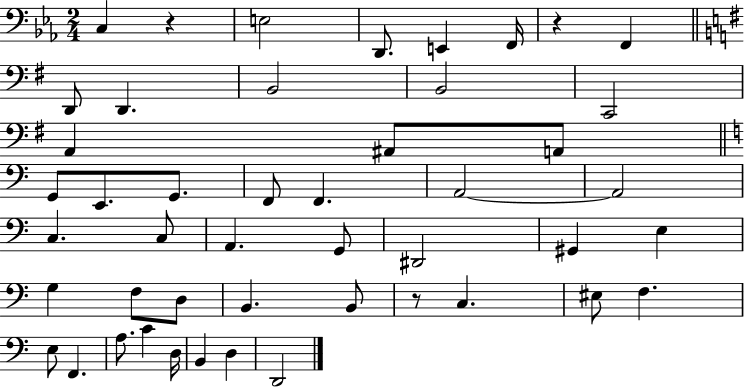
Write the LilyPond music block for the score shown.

{
  \clef bass
  \numericTimeSignature
  \time 2/4
  \key ees \major
  c4 r4 | e2 | d,8. e,4 f,16 | r4 f,4 | \break \bar "||" \break \key g \major d,8 d,4. | b,2 | b,2 | c,2 | \break a,4 ais,8 a,8 | \bar "||" \break \key c \major g,8 e,8. g,8. | f,8 f,4. | a,2~ | a,2 | \break c4. c8 | a,4. g,8 | dis,2 | gis,4 e4 | \break g4 f8 d8 | b,4. b,8 | r8 c4. | eis8 f4. | \break e8 f,4. | a8. c'4 d16 | b,4 d4 | d,2 | \break \bar "|."
}